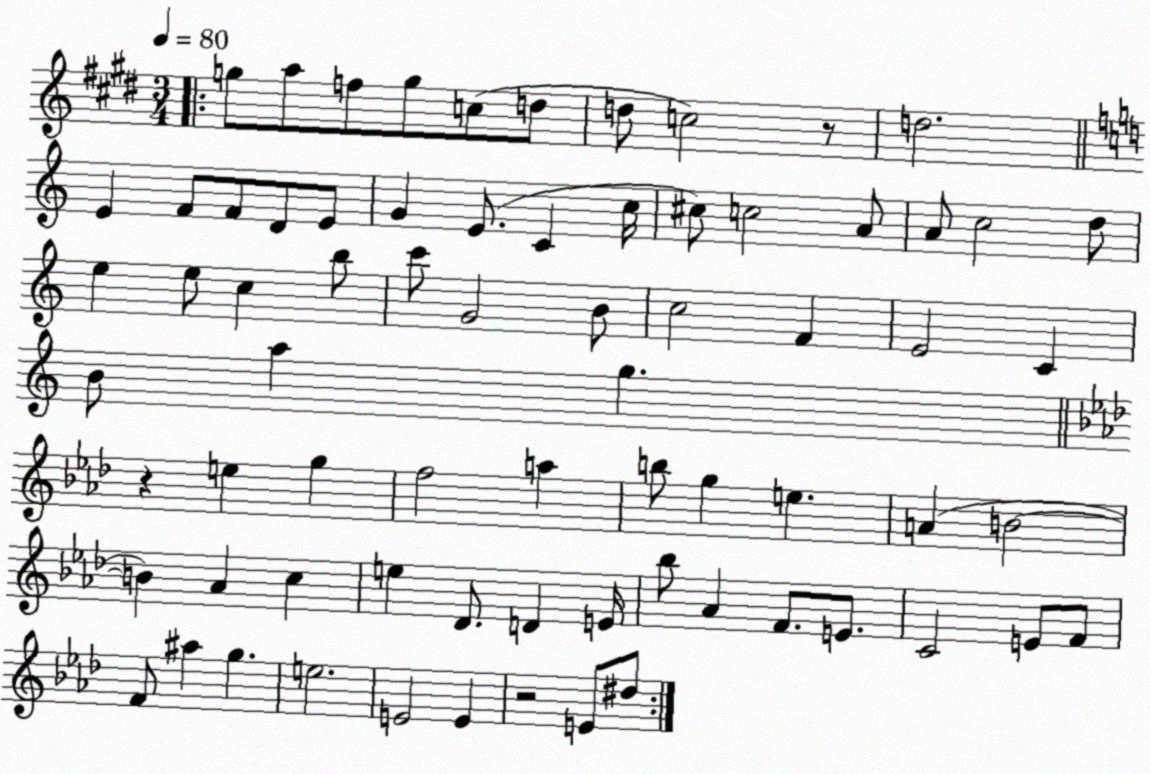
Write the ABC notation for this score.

X:1
T:
M:3/4
L:1/8
Q:1/4=80
K:E
|: =g a =f =g (=c =d | =d =c4) z | =d6 ||
K:C
E2 F F D E | G2 (E3/2 C2 c/2 | ^c) =c4 A | A c4 d |
e2 e c2 b | c' G4 B | c4 F2 | E4 C2 |
B a2 g3 ||
K:Ab
z2 =e2 g2 | f4 =a2 | =b g2 =e3 | (=A2 =B4- |
=B2) A2 c2 | =e2 D3/2 =D2 =E/2 | b A2 F3/2 =E3/2 | C4 =E F |
F ^a2 g3 | =e6 | =E4 =E2 | z4 =E ^d :|